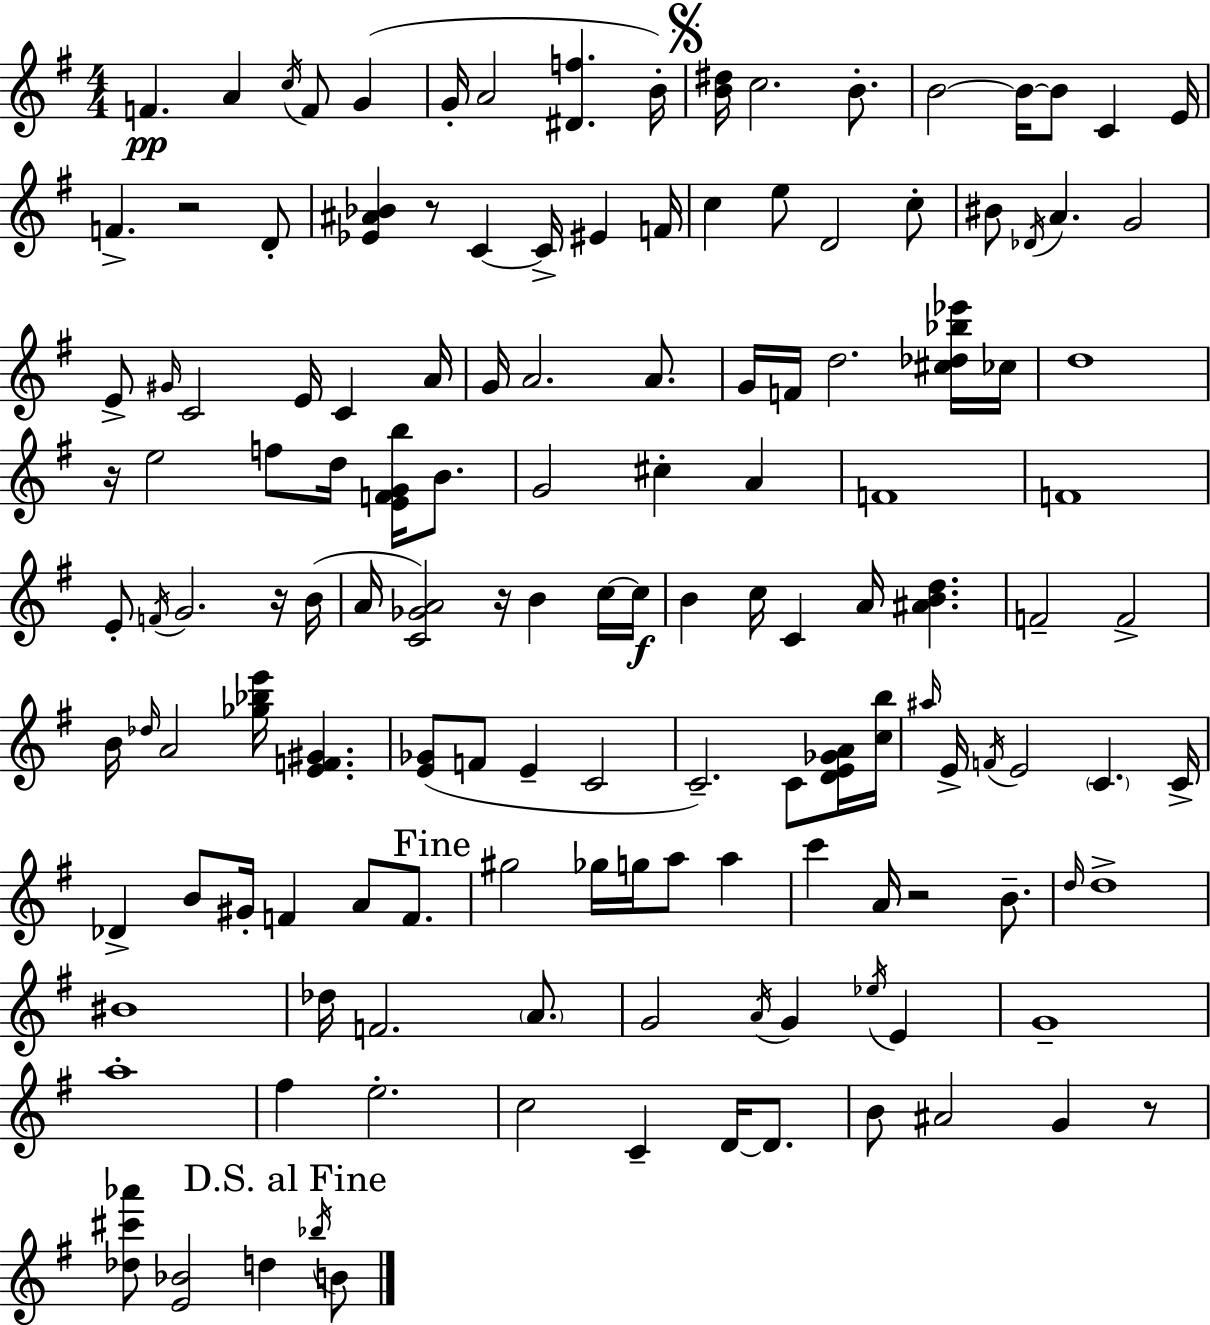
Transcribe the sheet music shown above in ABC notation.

X:1
T:
M:4/4
L:1/8
K:Em
!pp!=F3 A2 {/c/2} =F (G2 | .G/2 A4 [^D=f]3 .B/2) !segno!| [B^d]/2 c6 .B3/2 | B4- B/2- B C2 E/2 |
!accent!=F3 z4 .D | [_E^A_B]2 z C2- !accent!C/2 ^E2 =F/2 | c2 e D4 .c | ^B {/_D/2} A3 G4 |
!accent!E {^G/2} C4 E/2 C2 A/2 | G/2 A6 A3/2 | G/2 =F/2 d6 [^c_d_b_e']/2 _c/2 | d8 |
z/2 e4 =f d/2 [E=FGb]/2 B3/2 | G4 .^c2 A2 | =F8 | =F8 |
.E {/=F/2} G6 z/2 (B/2 | A/2 [C_GA]4) z/2 B2 c/2- !f!c/2 | B2 c/2 C2 A/2 [^ABd]3 | !tenuto!=F4 !accent!=F4 |
B/2 {_d/2} A4 [_g_be']/2 [E=F^G]3 | ([E_G] =F !tenuto!E2 C4 | !tenuto!C6) C [DE_GA]/2 [cb]/2 | {^a/2} !accent!E/2 {/=F/2} E4 C3 !accent!C/2 |
!accent!_D2 B .^G/2 =F2 A =F3/2 "^Fine"| ^g4 _g/2 =g/2 a a2 | c'2 A/2 z4 !tenuto!B3/2 | {d/2} !accent!d8 |
^B8 | _d/2 =F6 A3/2 | G4 {/A/2} G2 {/_e/2} =E2 | !tenuto!G8 |
.a8 | f2 .e6 | c4 !tenuto!C2 D/2- D3/2 | B ^A4 G2 z |
[_d^c'_a'] [E_B]4 =d2 {/_b/2} =B "^D.S. al Fine"|]